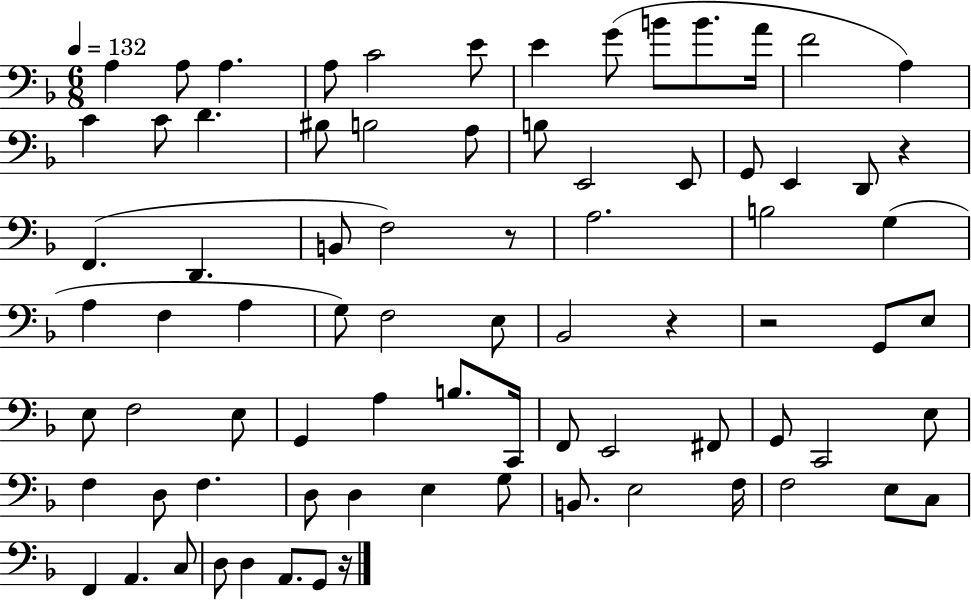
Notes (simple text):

A3/q A3/e A3/q. A3/e C4/h E4/e E4/q G4/e B4/e B4/e. A4/s F4/h A3/q C4/q C4/e D4/q. B#3/e B3/h A3/e B3/e E2/h E2/e G2/e E2/q D2/e R/q F2/q. D2/q. B2/e F3/h R/e A3/h. B3/h G3/q A3/q F3/q A3/q G3/e F3/h E3/e Bb2/h R/q R/h G2/e E3/e E3/e F3/h E3/e G2/q A3/q B3/e. C2/s F2/e E2/h F#2/e G2/e C2/h E3/e F3/q D3/e F3/q. D3/e D3/q E3/q G3/e B2/e. E3/h F3/s F3/h E3/e C3/e F2/q A2/q. C3/e D3/e D3/q A2/e. G2/e R/s